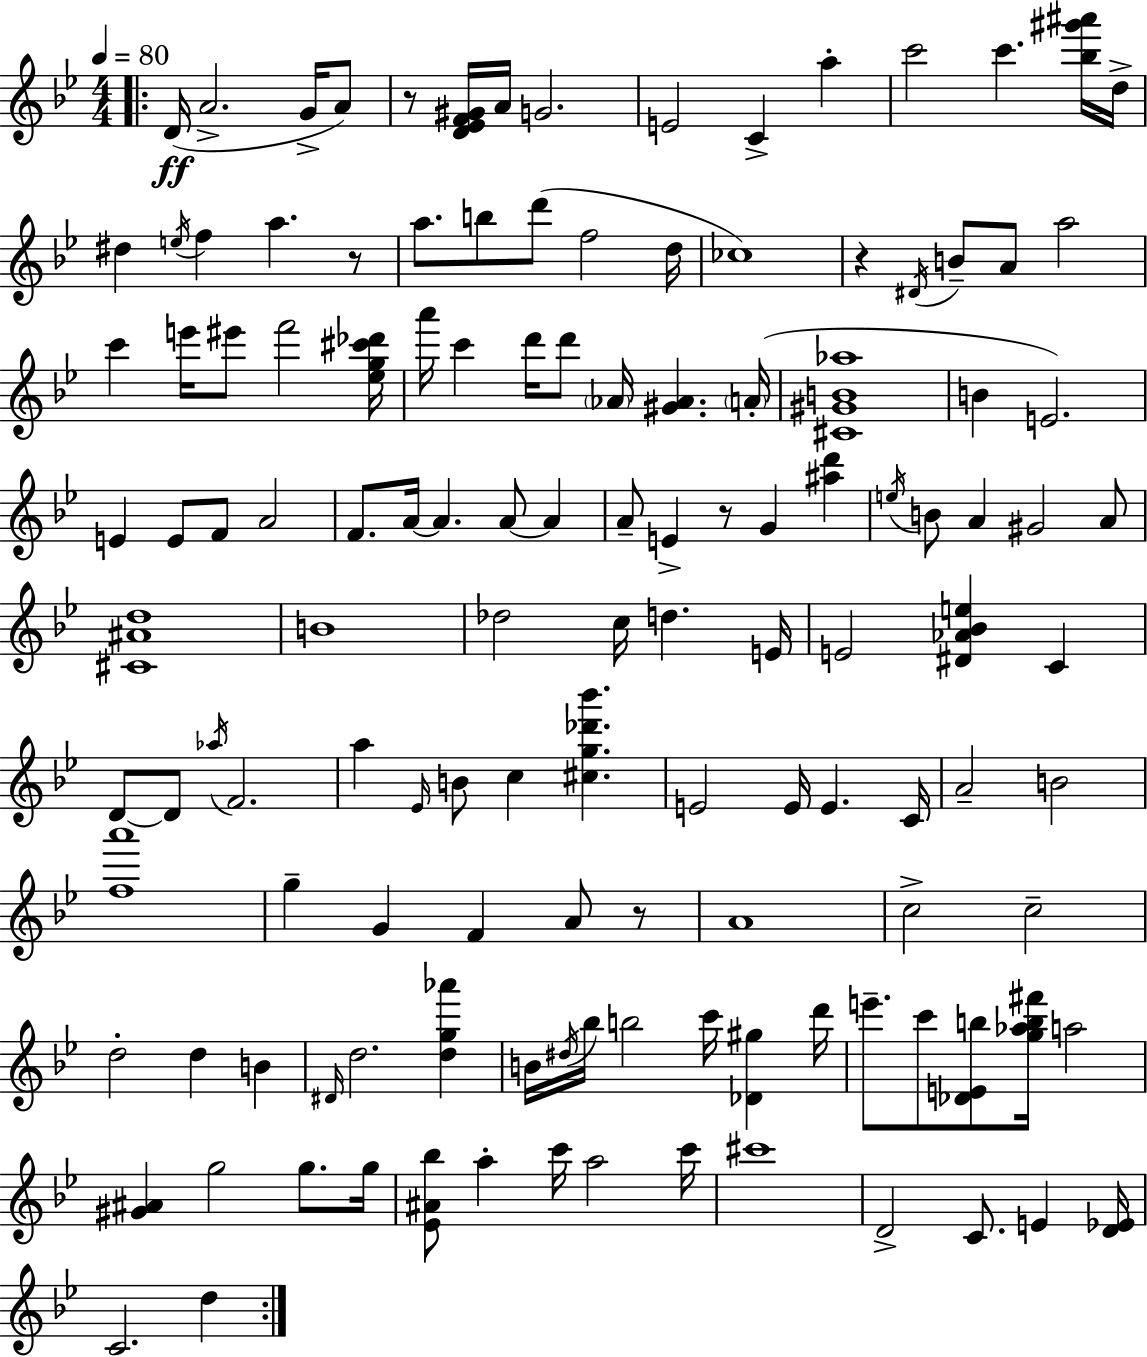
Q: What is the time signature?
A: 4/4